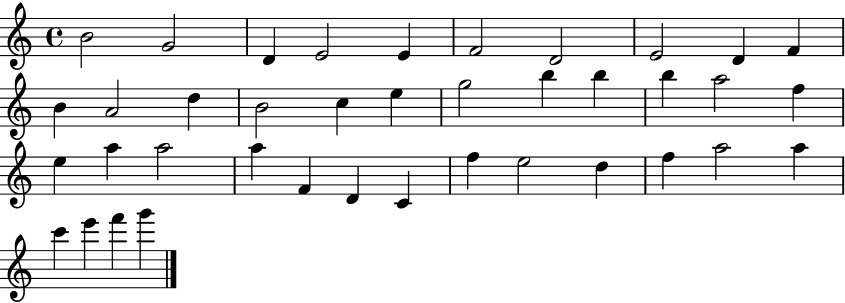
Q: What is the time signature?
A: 4/4